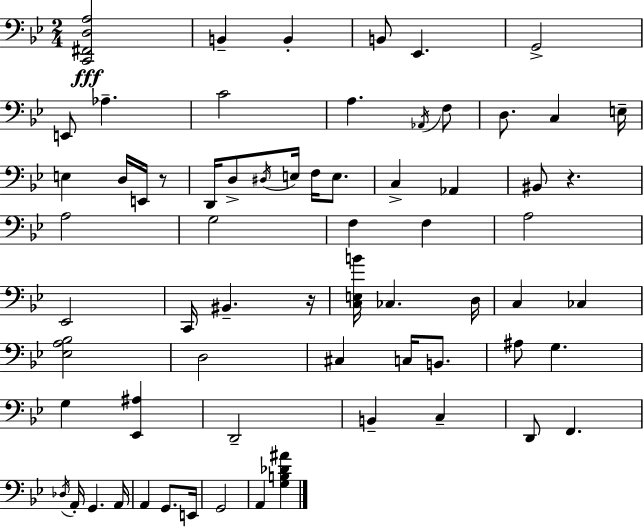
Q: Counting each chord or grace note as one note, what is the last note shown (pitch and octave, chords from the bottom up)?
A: [G3,B3,Db4,A#4]